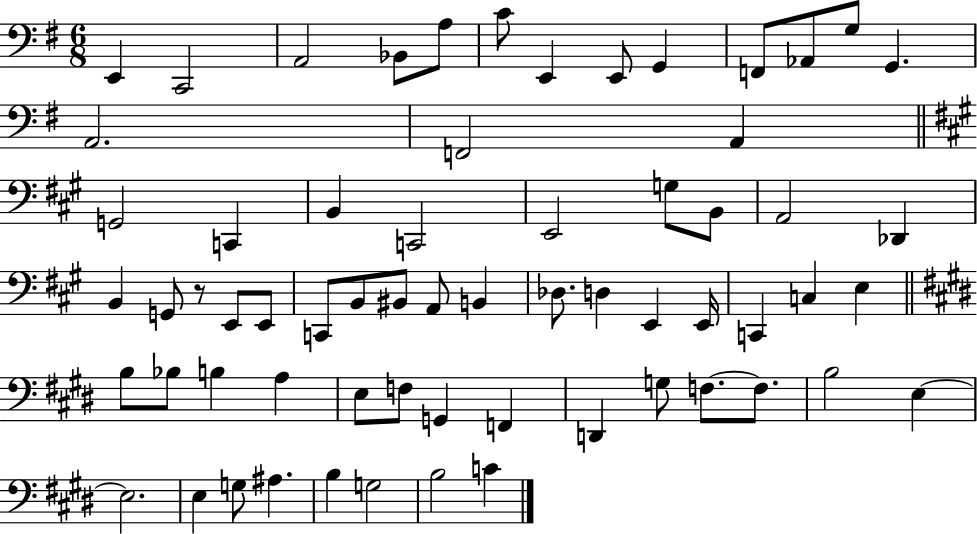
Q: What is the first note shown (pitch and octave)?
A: E2